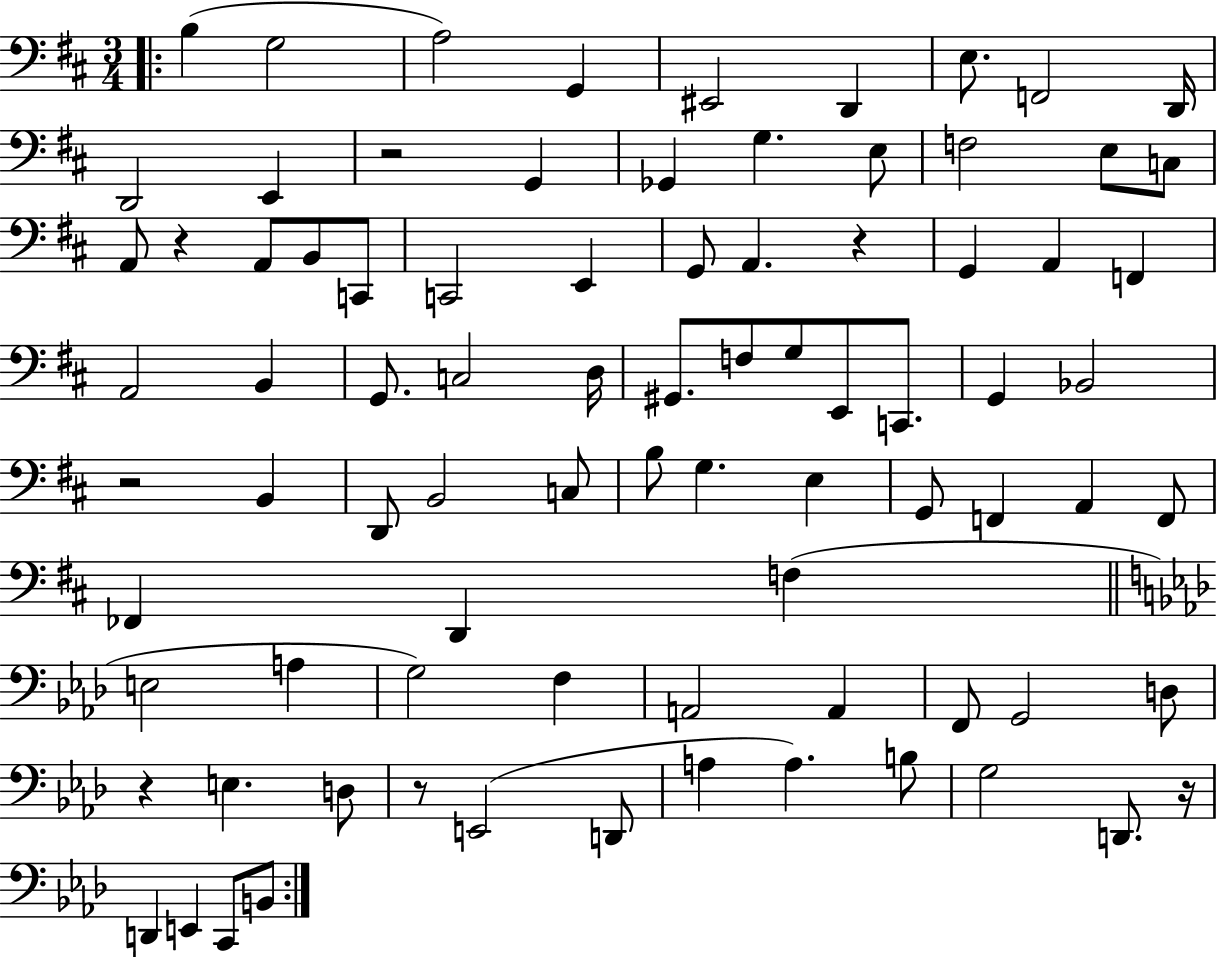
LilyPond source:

{
  \clef bass
  \numericTimeSignature
  \time 3/4
  \key d \major
  \repeat volta 2 { \bar ".|:" b4( g2 | a2) g,4 | eis,2 d,4 | e8. f,2 d,16 | \break d,2 e,4 | r2 g,4 | ges,4 g4. e8 | f2 e8 c8 | \break a,8 r4 a,8 b,8 c,8 | c,2 e,4 | g,8 a,4. r4 | g,4 a,4 f,4 | \break a,2 b,4 | g,8. c2 d16 | gis,8. f8 g8 e,8 c,8. | g,4 bes,2 | \break r2 b,4 | d,8 b,2 c8 | b8 g4. e4 | g,8 f,4 a,4 f,8 | \break fes,4 d,4 f4( | \bar "||" \break \key aes \major e2 a4 | g2) f4 | a,2 a,4 | f,8 g,2 d8 | \break r4 e4. d8 | r8 e,2( d,8 | a4 a4.) b8 | g2 d,8. r16 | \break d,4 e,4 c,8 b,8 | }
}